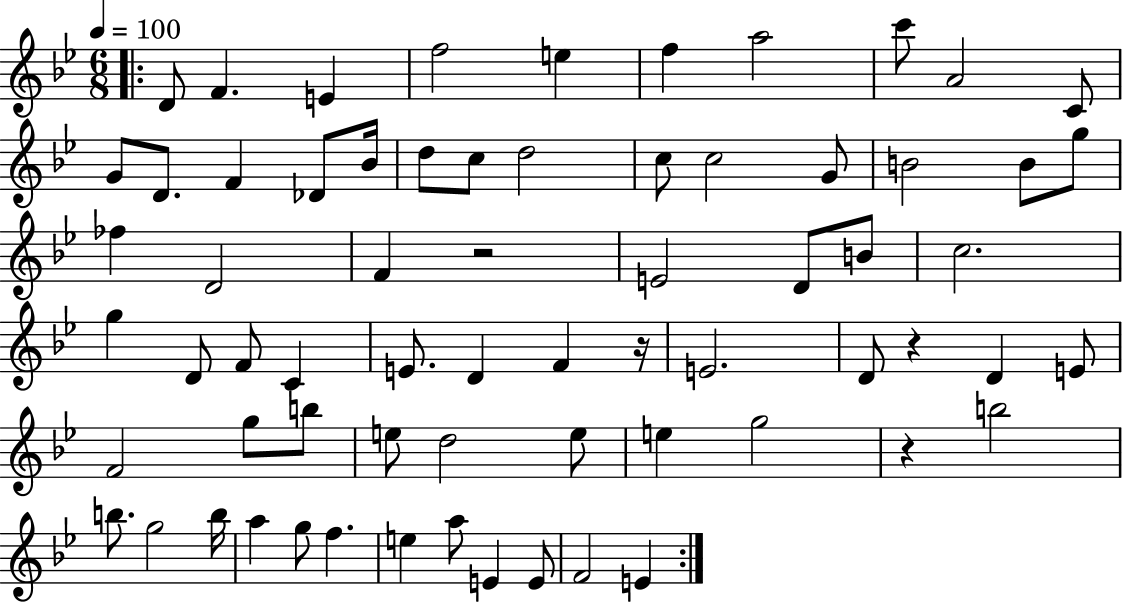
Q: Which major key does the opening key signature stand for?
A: Bb major